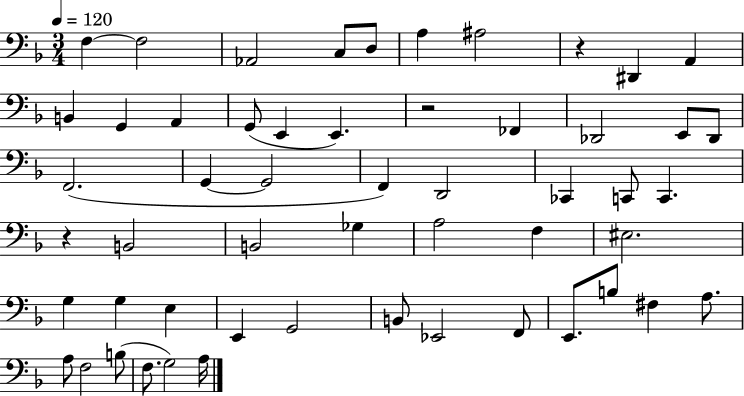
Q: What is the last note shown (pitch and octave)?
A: A3